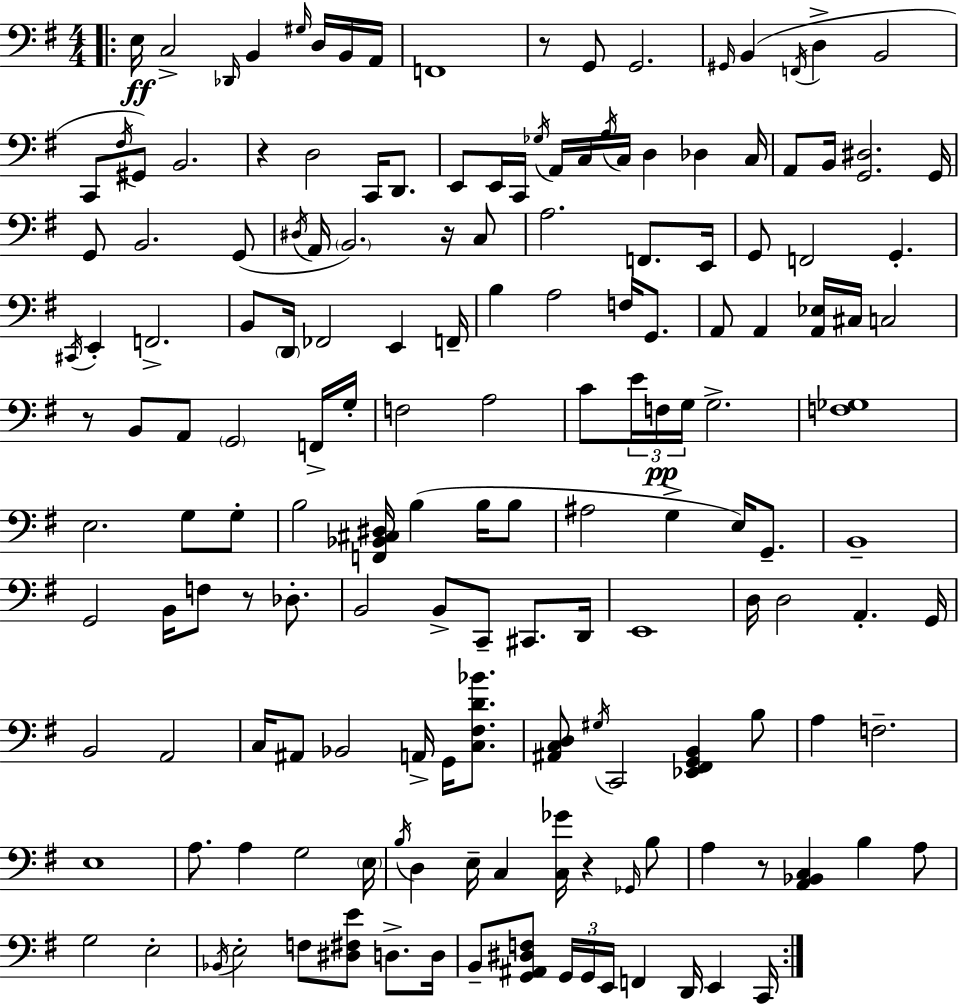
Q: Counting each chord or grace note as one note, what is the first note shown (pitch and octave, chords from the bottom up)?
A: E3